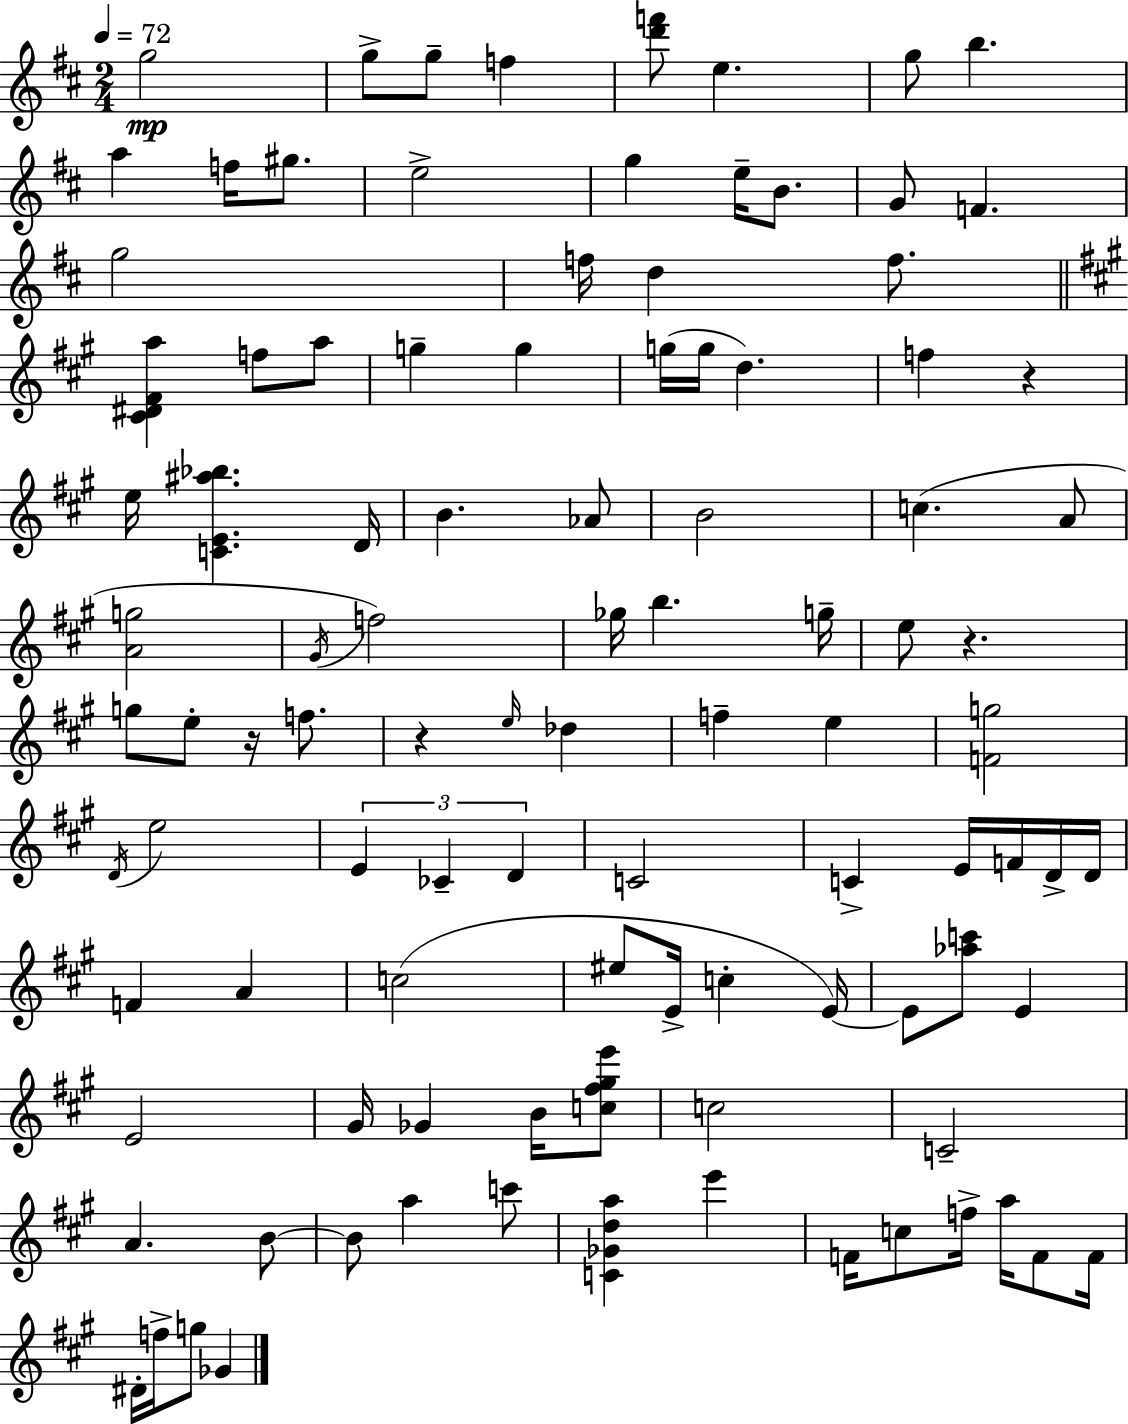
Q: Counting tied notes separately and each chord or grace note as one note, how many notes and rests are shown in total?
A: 102